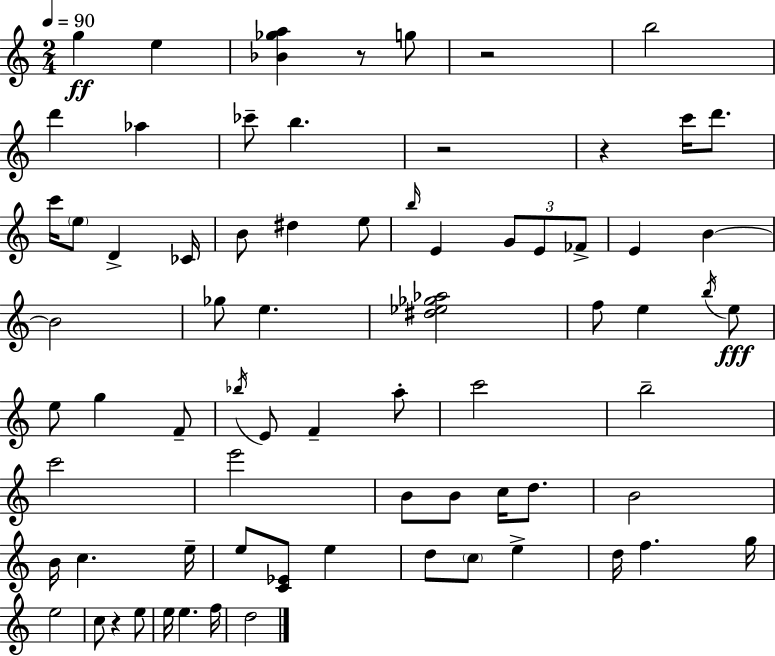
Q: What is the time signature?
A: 2/4